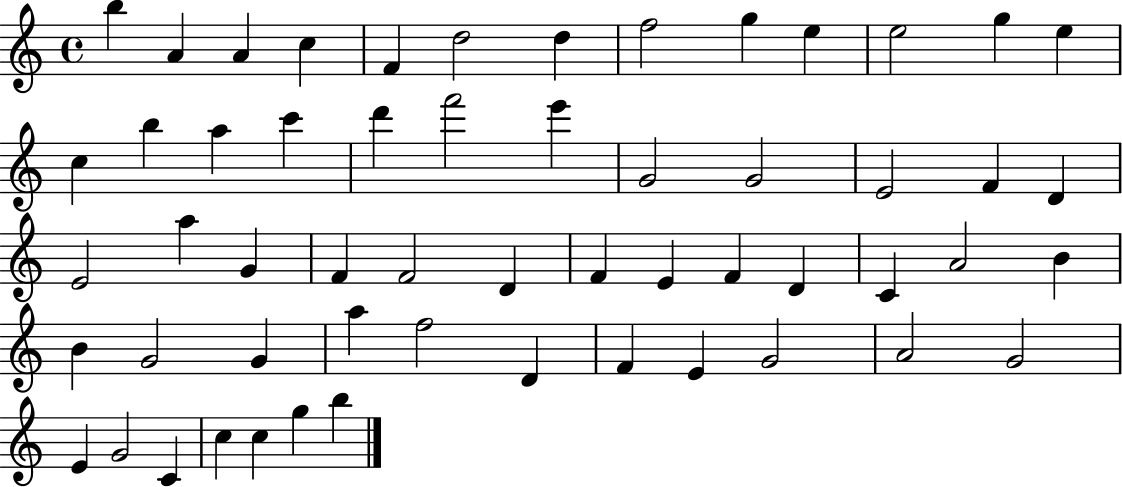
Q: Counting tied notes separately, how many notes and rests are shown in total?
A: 56